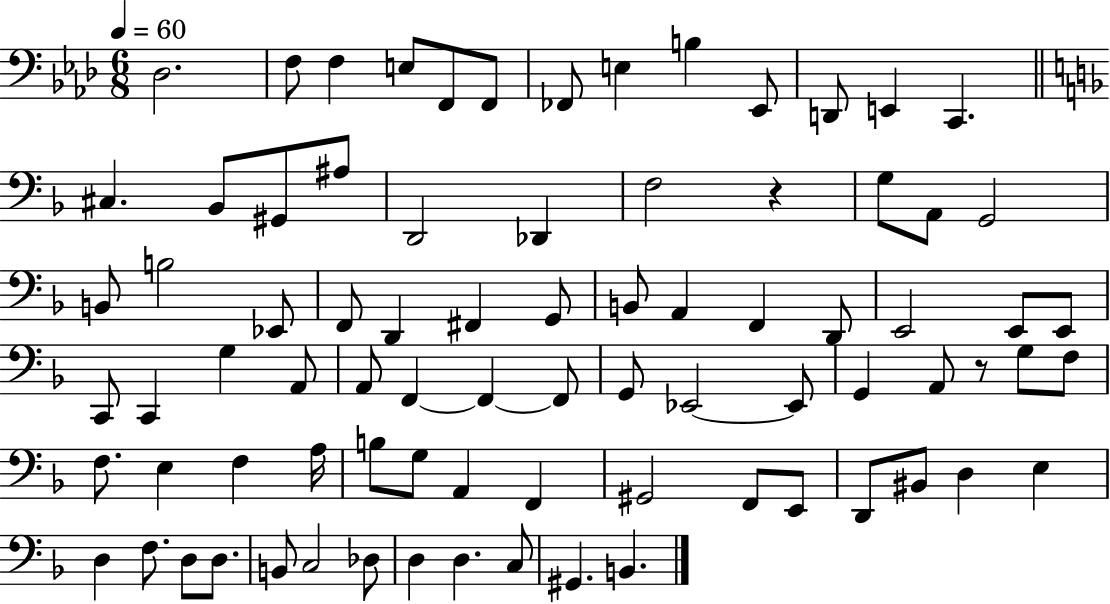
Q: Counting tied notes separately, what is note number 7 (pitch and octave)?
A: Fb2